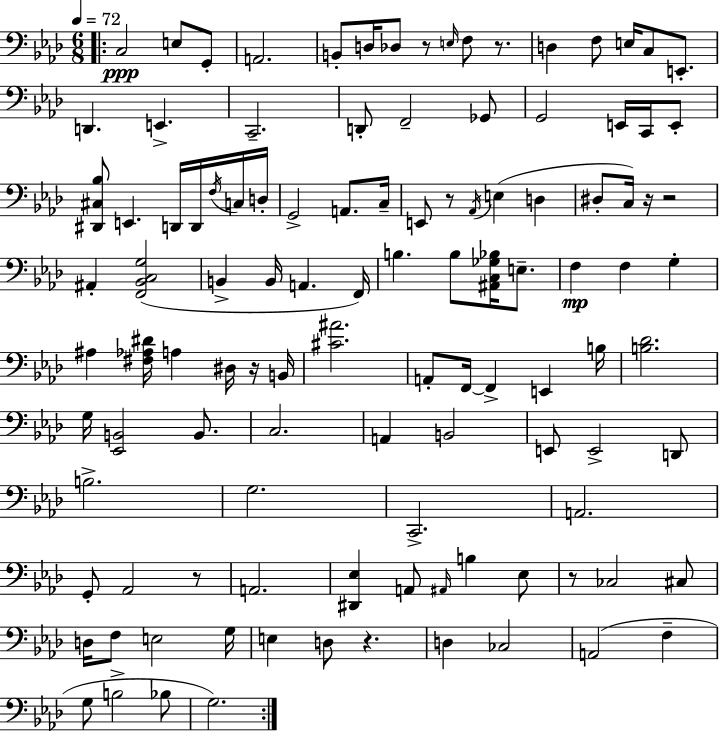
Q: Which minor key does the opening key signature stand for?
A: F minor